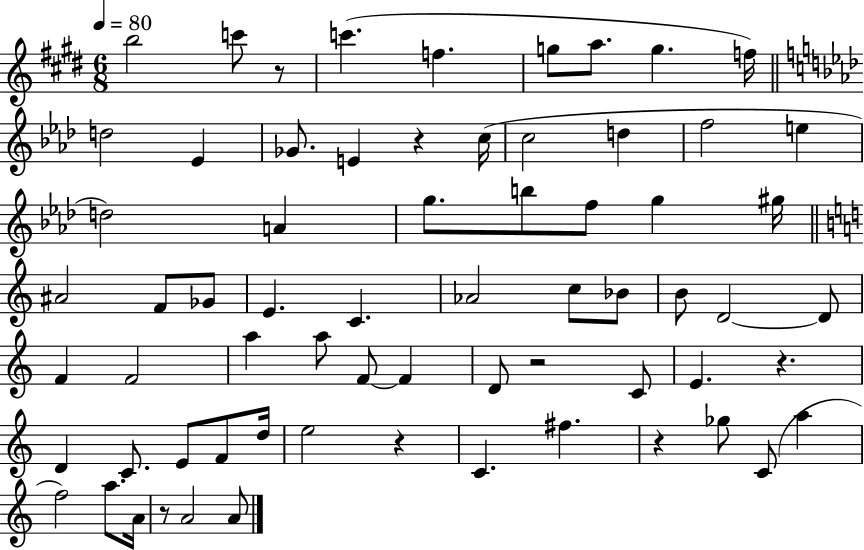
X:1
T:
M:6/8
L:1/8
Q:1/4=80
K:E
b4 =c' z | (=c'3 =f3 | =g a3/2 =g3 =f/2) ||
K:Ab
=d4 E2 | _G3/2 =E2 z2 (c/2 | c4 =d2 | f4 =e2 |
=d4) =A2 | g3/2 =b f g2 ^g/2 ||
K:Am
^A4 F _G | E3 C3 | _A4 c _B | B D4- D |
F2 F4 | a2 a F- F2 | D z4 C | E3 z3 |
D2 C3/2 E F d/2 | e4 z2 | C3 ^f3 | z2 _g (C a2 |
f4) a3/2 A/2 | z A4 A |]